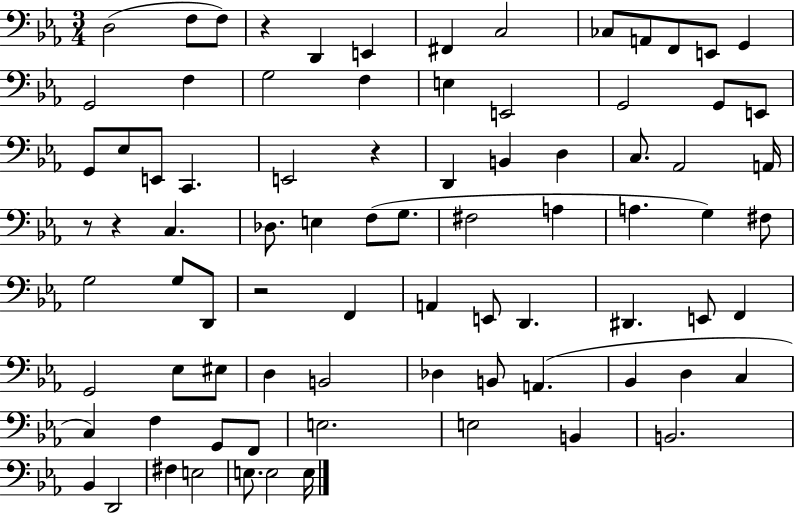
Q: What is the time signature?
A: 3/4